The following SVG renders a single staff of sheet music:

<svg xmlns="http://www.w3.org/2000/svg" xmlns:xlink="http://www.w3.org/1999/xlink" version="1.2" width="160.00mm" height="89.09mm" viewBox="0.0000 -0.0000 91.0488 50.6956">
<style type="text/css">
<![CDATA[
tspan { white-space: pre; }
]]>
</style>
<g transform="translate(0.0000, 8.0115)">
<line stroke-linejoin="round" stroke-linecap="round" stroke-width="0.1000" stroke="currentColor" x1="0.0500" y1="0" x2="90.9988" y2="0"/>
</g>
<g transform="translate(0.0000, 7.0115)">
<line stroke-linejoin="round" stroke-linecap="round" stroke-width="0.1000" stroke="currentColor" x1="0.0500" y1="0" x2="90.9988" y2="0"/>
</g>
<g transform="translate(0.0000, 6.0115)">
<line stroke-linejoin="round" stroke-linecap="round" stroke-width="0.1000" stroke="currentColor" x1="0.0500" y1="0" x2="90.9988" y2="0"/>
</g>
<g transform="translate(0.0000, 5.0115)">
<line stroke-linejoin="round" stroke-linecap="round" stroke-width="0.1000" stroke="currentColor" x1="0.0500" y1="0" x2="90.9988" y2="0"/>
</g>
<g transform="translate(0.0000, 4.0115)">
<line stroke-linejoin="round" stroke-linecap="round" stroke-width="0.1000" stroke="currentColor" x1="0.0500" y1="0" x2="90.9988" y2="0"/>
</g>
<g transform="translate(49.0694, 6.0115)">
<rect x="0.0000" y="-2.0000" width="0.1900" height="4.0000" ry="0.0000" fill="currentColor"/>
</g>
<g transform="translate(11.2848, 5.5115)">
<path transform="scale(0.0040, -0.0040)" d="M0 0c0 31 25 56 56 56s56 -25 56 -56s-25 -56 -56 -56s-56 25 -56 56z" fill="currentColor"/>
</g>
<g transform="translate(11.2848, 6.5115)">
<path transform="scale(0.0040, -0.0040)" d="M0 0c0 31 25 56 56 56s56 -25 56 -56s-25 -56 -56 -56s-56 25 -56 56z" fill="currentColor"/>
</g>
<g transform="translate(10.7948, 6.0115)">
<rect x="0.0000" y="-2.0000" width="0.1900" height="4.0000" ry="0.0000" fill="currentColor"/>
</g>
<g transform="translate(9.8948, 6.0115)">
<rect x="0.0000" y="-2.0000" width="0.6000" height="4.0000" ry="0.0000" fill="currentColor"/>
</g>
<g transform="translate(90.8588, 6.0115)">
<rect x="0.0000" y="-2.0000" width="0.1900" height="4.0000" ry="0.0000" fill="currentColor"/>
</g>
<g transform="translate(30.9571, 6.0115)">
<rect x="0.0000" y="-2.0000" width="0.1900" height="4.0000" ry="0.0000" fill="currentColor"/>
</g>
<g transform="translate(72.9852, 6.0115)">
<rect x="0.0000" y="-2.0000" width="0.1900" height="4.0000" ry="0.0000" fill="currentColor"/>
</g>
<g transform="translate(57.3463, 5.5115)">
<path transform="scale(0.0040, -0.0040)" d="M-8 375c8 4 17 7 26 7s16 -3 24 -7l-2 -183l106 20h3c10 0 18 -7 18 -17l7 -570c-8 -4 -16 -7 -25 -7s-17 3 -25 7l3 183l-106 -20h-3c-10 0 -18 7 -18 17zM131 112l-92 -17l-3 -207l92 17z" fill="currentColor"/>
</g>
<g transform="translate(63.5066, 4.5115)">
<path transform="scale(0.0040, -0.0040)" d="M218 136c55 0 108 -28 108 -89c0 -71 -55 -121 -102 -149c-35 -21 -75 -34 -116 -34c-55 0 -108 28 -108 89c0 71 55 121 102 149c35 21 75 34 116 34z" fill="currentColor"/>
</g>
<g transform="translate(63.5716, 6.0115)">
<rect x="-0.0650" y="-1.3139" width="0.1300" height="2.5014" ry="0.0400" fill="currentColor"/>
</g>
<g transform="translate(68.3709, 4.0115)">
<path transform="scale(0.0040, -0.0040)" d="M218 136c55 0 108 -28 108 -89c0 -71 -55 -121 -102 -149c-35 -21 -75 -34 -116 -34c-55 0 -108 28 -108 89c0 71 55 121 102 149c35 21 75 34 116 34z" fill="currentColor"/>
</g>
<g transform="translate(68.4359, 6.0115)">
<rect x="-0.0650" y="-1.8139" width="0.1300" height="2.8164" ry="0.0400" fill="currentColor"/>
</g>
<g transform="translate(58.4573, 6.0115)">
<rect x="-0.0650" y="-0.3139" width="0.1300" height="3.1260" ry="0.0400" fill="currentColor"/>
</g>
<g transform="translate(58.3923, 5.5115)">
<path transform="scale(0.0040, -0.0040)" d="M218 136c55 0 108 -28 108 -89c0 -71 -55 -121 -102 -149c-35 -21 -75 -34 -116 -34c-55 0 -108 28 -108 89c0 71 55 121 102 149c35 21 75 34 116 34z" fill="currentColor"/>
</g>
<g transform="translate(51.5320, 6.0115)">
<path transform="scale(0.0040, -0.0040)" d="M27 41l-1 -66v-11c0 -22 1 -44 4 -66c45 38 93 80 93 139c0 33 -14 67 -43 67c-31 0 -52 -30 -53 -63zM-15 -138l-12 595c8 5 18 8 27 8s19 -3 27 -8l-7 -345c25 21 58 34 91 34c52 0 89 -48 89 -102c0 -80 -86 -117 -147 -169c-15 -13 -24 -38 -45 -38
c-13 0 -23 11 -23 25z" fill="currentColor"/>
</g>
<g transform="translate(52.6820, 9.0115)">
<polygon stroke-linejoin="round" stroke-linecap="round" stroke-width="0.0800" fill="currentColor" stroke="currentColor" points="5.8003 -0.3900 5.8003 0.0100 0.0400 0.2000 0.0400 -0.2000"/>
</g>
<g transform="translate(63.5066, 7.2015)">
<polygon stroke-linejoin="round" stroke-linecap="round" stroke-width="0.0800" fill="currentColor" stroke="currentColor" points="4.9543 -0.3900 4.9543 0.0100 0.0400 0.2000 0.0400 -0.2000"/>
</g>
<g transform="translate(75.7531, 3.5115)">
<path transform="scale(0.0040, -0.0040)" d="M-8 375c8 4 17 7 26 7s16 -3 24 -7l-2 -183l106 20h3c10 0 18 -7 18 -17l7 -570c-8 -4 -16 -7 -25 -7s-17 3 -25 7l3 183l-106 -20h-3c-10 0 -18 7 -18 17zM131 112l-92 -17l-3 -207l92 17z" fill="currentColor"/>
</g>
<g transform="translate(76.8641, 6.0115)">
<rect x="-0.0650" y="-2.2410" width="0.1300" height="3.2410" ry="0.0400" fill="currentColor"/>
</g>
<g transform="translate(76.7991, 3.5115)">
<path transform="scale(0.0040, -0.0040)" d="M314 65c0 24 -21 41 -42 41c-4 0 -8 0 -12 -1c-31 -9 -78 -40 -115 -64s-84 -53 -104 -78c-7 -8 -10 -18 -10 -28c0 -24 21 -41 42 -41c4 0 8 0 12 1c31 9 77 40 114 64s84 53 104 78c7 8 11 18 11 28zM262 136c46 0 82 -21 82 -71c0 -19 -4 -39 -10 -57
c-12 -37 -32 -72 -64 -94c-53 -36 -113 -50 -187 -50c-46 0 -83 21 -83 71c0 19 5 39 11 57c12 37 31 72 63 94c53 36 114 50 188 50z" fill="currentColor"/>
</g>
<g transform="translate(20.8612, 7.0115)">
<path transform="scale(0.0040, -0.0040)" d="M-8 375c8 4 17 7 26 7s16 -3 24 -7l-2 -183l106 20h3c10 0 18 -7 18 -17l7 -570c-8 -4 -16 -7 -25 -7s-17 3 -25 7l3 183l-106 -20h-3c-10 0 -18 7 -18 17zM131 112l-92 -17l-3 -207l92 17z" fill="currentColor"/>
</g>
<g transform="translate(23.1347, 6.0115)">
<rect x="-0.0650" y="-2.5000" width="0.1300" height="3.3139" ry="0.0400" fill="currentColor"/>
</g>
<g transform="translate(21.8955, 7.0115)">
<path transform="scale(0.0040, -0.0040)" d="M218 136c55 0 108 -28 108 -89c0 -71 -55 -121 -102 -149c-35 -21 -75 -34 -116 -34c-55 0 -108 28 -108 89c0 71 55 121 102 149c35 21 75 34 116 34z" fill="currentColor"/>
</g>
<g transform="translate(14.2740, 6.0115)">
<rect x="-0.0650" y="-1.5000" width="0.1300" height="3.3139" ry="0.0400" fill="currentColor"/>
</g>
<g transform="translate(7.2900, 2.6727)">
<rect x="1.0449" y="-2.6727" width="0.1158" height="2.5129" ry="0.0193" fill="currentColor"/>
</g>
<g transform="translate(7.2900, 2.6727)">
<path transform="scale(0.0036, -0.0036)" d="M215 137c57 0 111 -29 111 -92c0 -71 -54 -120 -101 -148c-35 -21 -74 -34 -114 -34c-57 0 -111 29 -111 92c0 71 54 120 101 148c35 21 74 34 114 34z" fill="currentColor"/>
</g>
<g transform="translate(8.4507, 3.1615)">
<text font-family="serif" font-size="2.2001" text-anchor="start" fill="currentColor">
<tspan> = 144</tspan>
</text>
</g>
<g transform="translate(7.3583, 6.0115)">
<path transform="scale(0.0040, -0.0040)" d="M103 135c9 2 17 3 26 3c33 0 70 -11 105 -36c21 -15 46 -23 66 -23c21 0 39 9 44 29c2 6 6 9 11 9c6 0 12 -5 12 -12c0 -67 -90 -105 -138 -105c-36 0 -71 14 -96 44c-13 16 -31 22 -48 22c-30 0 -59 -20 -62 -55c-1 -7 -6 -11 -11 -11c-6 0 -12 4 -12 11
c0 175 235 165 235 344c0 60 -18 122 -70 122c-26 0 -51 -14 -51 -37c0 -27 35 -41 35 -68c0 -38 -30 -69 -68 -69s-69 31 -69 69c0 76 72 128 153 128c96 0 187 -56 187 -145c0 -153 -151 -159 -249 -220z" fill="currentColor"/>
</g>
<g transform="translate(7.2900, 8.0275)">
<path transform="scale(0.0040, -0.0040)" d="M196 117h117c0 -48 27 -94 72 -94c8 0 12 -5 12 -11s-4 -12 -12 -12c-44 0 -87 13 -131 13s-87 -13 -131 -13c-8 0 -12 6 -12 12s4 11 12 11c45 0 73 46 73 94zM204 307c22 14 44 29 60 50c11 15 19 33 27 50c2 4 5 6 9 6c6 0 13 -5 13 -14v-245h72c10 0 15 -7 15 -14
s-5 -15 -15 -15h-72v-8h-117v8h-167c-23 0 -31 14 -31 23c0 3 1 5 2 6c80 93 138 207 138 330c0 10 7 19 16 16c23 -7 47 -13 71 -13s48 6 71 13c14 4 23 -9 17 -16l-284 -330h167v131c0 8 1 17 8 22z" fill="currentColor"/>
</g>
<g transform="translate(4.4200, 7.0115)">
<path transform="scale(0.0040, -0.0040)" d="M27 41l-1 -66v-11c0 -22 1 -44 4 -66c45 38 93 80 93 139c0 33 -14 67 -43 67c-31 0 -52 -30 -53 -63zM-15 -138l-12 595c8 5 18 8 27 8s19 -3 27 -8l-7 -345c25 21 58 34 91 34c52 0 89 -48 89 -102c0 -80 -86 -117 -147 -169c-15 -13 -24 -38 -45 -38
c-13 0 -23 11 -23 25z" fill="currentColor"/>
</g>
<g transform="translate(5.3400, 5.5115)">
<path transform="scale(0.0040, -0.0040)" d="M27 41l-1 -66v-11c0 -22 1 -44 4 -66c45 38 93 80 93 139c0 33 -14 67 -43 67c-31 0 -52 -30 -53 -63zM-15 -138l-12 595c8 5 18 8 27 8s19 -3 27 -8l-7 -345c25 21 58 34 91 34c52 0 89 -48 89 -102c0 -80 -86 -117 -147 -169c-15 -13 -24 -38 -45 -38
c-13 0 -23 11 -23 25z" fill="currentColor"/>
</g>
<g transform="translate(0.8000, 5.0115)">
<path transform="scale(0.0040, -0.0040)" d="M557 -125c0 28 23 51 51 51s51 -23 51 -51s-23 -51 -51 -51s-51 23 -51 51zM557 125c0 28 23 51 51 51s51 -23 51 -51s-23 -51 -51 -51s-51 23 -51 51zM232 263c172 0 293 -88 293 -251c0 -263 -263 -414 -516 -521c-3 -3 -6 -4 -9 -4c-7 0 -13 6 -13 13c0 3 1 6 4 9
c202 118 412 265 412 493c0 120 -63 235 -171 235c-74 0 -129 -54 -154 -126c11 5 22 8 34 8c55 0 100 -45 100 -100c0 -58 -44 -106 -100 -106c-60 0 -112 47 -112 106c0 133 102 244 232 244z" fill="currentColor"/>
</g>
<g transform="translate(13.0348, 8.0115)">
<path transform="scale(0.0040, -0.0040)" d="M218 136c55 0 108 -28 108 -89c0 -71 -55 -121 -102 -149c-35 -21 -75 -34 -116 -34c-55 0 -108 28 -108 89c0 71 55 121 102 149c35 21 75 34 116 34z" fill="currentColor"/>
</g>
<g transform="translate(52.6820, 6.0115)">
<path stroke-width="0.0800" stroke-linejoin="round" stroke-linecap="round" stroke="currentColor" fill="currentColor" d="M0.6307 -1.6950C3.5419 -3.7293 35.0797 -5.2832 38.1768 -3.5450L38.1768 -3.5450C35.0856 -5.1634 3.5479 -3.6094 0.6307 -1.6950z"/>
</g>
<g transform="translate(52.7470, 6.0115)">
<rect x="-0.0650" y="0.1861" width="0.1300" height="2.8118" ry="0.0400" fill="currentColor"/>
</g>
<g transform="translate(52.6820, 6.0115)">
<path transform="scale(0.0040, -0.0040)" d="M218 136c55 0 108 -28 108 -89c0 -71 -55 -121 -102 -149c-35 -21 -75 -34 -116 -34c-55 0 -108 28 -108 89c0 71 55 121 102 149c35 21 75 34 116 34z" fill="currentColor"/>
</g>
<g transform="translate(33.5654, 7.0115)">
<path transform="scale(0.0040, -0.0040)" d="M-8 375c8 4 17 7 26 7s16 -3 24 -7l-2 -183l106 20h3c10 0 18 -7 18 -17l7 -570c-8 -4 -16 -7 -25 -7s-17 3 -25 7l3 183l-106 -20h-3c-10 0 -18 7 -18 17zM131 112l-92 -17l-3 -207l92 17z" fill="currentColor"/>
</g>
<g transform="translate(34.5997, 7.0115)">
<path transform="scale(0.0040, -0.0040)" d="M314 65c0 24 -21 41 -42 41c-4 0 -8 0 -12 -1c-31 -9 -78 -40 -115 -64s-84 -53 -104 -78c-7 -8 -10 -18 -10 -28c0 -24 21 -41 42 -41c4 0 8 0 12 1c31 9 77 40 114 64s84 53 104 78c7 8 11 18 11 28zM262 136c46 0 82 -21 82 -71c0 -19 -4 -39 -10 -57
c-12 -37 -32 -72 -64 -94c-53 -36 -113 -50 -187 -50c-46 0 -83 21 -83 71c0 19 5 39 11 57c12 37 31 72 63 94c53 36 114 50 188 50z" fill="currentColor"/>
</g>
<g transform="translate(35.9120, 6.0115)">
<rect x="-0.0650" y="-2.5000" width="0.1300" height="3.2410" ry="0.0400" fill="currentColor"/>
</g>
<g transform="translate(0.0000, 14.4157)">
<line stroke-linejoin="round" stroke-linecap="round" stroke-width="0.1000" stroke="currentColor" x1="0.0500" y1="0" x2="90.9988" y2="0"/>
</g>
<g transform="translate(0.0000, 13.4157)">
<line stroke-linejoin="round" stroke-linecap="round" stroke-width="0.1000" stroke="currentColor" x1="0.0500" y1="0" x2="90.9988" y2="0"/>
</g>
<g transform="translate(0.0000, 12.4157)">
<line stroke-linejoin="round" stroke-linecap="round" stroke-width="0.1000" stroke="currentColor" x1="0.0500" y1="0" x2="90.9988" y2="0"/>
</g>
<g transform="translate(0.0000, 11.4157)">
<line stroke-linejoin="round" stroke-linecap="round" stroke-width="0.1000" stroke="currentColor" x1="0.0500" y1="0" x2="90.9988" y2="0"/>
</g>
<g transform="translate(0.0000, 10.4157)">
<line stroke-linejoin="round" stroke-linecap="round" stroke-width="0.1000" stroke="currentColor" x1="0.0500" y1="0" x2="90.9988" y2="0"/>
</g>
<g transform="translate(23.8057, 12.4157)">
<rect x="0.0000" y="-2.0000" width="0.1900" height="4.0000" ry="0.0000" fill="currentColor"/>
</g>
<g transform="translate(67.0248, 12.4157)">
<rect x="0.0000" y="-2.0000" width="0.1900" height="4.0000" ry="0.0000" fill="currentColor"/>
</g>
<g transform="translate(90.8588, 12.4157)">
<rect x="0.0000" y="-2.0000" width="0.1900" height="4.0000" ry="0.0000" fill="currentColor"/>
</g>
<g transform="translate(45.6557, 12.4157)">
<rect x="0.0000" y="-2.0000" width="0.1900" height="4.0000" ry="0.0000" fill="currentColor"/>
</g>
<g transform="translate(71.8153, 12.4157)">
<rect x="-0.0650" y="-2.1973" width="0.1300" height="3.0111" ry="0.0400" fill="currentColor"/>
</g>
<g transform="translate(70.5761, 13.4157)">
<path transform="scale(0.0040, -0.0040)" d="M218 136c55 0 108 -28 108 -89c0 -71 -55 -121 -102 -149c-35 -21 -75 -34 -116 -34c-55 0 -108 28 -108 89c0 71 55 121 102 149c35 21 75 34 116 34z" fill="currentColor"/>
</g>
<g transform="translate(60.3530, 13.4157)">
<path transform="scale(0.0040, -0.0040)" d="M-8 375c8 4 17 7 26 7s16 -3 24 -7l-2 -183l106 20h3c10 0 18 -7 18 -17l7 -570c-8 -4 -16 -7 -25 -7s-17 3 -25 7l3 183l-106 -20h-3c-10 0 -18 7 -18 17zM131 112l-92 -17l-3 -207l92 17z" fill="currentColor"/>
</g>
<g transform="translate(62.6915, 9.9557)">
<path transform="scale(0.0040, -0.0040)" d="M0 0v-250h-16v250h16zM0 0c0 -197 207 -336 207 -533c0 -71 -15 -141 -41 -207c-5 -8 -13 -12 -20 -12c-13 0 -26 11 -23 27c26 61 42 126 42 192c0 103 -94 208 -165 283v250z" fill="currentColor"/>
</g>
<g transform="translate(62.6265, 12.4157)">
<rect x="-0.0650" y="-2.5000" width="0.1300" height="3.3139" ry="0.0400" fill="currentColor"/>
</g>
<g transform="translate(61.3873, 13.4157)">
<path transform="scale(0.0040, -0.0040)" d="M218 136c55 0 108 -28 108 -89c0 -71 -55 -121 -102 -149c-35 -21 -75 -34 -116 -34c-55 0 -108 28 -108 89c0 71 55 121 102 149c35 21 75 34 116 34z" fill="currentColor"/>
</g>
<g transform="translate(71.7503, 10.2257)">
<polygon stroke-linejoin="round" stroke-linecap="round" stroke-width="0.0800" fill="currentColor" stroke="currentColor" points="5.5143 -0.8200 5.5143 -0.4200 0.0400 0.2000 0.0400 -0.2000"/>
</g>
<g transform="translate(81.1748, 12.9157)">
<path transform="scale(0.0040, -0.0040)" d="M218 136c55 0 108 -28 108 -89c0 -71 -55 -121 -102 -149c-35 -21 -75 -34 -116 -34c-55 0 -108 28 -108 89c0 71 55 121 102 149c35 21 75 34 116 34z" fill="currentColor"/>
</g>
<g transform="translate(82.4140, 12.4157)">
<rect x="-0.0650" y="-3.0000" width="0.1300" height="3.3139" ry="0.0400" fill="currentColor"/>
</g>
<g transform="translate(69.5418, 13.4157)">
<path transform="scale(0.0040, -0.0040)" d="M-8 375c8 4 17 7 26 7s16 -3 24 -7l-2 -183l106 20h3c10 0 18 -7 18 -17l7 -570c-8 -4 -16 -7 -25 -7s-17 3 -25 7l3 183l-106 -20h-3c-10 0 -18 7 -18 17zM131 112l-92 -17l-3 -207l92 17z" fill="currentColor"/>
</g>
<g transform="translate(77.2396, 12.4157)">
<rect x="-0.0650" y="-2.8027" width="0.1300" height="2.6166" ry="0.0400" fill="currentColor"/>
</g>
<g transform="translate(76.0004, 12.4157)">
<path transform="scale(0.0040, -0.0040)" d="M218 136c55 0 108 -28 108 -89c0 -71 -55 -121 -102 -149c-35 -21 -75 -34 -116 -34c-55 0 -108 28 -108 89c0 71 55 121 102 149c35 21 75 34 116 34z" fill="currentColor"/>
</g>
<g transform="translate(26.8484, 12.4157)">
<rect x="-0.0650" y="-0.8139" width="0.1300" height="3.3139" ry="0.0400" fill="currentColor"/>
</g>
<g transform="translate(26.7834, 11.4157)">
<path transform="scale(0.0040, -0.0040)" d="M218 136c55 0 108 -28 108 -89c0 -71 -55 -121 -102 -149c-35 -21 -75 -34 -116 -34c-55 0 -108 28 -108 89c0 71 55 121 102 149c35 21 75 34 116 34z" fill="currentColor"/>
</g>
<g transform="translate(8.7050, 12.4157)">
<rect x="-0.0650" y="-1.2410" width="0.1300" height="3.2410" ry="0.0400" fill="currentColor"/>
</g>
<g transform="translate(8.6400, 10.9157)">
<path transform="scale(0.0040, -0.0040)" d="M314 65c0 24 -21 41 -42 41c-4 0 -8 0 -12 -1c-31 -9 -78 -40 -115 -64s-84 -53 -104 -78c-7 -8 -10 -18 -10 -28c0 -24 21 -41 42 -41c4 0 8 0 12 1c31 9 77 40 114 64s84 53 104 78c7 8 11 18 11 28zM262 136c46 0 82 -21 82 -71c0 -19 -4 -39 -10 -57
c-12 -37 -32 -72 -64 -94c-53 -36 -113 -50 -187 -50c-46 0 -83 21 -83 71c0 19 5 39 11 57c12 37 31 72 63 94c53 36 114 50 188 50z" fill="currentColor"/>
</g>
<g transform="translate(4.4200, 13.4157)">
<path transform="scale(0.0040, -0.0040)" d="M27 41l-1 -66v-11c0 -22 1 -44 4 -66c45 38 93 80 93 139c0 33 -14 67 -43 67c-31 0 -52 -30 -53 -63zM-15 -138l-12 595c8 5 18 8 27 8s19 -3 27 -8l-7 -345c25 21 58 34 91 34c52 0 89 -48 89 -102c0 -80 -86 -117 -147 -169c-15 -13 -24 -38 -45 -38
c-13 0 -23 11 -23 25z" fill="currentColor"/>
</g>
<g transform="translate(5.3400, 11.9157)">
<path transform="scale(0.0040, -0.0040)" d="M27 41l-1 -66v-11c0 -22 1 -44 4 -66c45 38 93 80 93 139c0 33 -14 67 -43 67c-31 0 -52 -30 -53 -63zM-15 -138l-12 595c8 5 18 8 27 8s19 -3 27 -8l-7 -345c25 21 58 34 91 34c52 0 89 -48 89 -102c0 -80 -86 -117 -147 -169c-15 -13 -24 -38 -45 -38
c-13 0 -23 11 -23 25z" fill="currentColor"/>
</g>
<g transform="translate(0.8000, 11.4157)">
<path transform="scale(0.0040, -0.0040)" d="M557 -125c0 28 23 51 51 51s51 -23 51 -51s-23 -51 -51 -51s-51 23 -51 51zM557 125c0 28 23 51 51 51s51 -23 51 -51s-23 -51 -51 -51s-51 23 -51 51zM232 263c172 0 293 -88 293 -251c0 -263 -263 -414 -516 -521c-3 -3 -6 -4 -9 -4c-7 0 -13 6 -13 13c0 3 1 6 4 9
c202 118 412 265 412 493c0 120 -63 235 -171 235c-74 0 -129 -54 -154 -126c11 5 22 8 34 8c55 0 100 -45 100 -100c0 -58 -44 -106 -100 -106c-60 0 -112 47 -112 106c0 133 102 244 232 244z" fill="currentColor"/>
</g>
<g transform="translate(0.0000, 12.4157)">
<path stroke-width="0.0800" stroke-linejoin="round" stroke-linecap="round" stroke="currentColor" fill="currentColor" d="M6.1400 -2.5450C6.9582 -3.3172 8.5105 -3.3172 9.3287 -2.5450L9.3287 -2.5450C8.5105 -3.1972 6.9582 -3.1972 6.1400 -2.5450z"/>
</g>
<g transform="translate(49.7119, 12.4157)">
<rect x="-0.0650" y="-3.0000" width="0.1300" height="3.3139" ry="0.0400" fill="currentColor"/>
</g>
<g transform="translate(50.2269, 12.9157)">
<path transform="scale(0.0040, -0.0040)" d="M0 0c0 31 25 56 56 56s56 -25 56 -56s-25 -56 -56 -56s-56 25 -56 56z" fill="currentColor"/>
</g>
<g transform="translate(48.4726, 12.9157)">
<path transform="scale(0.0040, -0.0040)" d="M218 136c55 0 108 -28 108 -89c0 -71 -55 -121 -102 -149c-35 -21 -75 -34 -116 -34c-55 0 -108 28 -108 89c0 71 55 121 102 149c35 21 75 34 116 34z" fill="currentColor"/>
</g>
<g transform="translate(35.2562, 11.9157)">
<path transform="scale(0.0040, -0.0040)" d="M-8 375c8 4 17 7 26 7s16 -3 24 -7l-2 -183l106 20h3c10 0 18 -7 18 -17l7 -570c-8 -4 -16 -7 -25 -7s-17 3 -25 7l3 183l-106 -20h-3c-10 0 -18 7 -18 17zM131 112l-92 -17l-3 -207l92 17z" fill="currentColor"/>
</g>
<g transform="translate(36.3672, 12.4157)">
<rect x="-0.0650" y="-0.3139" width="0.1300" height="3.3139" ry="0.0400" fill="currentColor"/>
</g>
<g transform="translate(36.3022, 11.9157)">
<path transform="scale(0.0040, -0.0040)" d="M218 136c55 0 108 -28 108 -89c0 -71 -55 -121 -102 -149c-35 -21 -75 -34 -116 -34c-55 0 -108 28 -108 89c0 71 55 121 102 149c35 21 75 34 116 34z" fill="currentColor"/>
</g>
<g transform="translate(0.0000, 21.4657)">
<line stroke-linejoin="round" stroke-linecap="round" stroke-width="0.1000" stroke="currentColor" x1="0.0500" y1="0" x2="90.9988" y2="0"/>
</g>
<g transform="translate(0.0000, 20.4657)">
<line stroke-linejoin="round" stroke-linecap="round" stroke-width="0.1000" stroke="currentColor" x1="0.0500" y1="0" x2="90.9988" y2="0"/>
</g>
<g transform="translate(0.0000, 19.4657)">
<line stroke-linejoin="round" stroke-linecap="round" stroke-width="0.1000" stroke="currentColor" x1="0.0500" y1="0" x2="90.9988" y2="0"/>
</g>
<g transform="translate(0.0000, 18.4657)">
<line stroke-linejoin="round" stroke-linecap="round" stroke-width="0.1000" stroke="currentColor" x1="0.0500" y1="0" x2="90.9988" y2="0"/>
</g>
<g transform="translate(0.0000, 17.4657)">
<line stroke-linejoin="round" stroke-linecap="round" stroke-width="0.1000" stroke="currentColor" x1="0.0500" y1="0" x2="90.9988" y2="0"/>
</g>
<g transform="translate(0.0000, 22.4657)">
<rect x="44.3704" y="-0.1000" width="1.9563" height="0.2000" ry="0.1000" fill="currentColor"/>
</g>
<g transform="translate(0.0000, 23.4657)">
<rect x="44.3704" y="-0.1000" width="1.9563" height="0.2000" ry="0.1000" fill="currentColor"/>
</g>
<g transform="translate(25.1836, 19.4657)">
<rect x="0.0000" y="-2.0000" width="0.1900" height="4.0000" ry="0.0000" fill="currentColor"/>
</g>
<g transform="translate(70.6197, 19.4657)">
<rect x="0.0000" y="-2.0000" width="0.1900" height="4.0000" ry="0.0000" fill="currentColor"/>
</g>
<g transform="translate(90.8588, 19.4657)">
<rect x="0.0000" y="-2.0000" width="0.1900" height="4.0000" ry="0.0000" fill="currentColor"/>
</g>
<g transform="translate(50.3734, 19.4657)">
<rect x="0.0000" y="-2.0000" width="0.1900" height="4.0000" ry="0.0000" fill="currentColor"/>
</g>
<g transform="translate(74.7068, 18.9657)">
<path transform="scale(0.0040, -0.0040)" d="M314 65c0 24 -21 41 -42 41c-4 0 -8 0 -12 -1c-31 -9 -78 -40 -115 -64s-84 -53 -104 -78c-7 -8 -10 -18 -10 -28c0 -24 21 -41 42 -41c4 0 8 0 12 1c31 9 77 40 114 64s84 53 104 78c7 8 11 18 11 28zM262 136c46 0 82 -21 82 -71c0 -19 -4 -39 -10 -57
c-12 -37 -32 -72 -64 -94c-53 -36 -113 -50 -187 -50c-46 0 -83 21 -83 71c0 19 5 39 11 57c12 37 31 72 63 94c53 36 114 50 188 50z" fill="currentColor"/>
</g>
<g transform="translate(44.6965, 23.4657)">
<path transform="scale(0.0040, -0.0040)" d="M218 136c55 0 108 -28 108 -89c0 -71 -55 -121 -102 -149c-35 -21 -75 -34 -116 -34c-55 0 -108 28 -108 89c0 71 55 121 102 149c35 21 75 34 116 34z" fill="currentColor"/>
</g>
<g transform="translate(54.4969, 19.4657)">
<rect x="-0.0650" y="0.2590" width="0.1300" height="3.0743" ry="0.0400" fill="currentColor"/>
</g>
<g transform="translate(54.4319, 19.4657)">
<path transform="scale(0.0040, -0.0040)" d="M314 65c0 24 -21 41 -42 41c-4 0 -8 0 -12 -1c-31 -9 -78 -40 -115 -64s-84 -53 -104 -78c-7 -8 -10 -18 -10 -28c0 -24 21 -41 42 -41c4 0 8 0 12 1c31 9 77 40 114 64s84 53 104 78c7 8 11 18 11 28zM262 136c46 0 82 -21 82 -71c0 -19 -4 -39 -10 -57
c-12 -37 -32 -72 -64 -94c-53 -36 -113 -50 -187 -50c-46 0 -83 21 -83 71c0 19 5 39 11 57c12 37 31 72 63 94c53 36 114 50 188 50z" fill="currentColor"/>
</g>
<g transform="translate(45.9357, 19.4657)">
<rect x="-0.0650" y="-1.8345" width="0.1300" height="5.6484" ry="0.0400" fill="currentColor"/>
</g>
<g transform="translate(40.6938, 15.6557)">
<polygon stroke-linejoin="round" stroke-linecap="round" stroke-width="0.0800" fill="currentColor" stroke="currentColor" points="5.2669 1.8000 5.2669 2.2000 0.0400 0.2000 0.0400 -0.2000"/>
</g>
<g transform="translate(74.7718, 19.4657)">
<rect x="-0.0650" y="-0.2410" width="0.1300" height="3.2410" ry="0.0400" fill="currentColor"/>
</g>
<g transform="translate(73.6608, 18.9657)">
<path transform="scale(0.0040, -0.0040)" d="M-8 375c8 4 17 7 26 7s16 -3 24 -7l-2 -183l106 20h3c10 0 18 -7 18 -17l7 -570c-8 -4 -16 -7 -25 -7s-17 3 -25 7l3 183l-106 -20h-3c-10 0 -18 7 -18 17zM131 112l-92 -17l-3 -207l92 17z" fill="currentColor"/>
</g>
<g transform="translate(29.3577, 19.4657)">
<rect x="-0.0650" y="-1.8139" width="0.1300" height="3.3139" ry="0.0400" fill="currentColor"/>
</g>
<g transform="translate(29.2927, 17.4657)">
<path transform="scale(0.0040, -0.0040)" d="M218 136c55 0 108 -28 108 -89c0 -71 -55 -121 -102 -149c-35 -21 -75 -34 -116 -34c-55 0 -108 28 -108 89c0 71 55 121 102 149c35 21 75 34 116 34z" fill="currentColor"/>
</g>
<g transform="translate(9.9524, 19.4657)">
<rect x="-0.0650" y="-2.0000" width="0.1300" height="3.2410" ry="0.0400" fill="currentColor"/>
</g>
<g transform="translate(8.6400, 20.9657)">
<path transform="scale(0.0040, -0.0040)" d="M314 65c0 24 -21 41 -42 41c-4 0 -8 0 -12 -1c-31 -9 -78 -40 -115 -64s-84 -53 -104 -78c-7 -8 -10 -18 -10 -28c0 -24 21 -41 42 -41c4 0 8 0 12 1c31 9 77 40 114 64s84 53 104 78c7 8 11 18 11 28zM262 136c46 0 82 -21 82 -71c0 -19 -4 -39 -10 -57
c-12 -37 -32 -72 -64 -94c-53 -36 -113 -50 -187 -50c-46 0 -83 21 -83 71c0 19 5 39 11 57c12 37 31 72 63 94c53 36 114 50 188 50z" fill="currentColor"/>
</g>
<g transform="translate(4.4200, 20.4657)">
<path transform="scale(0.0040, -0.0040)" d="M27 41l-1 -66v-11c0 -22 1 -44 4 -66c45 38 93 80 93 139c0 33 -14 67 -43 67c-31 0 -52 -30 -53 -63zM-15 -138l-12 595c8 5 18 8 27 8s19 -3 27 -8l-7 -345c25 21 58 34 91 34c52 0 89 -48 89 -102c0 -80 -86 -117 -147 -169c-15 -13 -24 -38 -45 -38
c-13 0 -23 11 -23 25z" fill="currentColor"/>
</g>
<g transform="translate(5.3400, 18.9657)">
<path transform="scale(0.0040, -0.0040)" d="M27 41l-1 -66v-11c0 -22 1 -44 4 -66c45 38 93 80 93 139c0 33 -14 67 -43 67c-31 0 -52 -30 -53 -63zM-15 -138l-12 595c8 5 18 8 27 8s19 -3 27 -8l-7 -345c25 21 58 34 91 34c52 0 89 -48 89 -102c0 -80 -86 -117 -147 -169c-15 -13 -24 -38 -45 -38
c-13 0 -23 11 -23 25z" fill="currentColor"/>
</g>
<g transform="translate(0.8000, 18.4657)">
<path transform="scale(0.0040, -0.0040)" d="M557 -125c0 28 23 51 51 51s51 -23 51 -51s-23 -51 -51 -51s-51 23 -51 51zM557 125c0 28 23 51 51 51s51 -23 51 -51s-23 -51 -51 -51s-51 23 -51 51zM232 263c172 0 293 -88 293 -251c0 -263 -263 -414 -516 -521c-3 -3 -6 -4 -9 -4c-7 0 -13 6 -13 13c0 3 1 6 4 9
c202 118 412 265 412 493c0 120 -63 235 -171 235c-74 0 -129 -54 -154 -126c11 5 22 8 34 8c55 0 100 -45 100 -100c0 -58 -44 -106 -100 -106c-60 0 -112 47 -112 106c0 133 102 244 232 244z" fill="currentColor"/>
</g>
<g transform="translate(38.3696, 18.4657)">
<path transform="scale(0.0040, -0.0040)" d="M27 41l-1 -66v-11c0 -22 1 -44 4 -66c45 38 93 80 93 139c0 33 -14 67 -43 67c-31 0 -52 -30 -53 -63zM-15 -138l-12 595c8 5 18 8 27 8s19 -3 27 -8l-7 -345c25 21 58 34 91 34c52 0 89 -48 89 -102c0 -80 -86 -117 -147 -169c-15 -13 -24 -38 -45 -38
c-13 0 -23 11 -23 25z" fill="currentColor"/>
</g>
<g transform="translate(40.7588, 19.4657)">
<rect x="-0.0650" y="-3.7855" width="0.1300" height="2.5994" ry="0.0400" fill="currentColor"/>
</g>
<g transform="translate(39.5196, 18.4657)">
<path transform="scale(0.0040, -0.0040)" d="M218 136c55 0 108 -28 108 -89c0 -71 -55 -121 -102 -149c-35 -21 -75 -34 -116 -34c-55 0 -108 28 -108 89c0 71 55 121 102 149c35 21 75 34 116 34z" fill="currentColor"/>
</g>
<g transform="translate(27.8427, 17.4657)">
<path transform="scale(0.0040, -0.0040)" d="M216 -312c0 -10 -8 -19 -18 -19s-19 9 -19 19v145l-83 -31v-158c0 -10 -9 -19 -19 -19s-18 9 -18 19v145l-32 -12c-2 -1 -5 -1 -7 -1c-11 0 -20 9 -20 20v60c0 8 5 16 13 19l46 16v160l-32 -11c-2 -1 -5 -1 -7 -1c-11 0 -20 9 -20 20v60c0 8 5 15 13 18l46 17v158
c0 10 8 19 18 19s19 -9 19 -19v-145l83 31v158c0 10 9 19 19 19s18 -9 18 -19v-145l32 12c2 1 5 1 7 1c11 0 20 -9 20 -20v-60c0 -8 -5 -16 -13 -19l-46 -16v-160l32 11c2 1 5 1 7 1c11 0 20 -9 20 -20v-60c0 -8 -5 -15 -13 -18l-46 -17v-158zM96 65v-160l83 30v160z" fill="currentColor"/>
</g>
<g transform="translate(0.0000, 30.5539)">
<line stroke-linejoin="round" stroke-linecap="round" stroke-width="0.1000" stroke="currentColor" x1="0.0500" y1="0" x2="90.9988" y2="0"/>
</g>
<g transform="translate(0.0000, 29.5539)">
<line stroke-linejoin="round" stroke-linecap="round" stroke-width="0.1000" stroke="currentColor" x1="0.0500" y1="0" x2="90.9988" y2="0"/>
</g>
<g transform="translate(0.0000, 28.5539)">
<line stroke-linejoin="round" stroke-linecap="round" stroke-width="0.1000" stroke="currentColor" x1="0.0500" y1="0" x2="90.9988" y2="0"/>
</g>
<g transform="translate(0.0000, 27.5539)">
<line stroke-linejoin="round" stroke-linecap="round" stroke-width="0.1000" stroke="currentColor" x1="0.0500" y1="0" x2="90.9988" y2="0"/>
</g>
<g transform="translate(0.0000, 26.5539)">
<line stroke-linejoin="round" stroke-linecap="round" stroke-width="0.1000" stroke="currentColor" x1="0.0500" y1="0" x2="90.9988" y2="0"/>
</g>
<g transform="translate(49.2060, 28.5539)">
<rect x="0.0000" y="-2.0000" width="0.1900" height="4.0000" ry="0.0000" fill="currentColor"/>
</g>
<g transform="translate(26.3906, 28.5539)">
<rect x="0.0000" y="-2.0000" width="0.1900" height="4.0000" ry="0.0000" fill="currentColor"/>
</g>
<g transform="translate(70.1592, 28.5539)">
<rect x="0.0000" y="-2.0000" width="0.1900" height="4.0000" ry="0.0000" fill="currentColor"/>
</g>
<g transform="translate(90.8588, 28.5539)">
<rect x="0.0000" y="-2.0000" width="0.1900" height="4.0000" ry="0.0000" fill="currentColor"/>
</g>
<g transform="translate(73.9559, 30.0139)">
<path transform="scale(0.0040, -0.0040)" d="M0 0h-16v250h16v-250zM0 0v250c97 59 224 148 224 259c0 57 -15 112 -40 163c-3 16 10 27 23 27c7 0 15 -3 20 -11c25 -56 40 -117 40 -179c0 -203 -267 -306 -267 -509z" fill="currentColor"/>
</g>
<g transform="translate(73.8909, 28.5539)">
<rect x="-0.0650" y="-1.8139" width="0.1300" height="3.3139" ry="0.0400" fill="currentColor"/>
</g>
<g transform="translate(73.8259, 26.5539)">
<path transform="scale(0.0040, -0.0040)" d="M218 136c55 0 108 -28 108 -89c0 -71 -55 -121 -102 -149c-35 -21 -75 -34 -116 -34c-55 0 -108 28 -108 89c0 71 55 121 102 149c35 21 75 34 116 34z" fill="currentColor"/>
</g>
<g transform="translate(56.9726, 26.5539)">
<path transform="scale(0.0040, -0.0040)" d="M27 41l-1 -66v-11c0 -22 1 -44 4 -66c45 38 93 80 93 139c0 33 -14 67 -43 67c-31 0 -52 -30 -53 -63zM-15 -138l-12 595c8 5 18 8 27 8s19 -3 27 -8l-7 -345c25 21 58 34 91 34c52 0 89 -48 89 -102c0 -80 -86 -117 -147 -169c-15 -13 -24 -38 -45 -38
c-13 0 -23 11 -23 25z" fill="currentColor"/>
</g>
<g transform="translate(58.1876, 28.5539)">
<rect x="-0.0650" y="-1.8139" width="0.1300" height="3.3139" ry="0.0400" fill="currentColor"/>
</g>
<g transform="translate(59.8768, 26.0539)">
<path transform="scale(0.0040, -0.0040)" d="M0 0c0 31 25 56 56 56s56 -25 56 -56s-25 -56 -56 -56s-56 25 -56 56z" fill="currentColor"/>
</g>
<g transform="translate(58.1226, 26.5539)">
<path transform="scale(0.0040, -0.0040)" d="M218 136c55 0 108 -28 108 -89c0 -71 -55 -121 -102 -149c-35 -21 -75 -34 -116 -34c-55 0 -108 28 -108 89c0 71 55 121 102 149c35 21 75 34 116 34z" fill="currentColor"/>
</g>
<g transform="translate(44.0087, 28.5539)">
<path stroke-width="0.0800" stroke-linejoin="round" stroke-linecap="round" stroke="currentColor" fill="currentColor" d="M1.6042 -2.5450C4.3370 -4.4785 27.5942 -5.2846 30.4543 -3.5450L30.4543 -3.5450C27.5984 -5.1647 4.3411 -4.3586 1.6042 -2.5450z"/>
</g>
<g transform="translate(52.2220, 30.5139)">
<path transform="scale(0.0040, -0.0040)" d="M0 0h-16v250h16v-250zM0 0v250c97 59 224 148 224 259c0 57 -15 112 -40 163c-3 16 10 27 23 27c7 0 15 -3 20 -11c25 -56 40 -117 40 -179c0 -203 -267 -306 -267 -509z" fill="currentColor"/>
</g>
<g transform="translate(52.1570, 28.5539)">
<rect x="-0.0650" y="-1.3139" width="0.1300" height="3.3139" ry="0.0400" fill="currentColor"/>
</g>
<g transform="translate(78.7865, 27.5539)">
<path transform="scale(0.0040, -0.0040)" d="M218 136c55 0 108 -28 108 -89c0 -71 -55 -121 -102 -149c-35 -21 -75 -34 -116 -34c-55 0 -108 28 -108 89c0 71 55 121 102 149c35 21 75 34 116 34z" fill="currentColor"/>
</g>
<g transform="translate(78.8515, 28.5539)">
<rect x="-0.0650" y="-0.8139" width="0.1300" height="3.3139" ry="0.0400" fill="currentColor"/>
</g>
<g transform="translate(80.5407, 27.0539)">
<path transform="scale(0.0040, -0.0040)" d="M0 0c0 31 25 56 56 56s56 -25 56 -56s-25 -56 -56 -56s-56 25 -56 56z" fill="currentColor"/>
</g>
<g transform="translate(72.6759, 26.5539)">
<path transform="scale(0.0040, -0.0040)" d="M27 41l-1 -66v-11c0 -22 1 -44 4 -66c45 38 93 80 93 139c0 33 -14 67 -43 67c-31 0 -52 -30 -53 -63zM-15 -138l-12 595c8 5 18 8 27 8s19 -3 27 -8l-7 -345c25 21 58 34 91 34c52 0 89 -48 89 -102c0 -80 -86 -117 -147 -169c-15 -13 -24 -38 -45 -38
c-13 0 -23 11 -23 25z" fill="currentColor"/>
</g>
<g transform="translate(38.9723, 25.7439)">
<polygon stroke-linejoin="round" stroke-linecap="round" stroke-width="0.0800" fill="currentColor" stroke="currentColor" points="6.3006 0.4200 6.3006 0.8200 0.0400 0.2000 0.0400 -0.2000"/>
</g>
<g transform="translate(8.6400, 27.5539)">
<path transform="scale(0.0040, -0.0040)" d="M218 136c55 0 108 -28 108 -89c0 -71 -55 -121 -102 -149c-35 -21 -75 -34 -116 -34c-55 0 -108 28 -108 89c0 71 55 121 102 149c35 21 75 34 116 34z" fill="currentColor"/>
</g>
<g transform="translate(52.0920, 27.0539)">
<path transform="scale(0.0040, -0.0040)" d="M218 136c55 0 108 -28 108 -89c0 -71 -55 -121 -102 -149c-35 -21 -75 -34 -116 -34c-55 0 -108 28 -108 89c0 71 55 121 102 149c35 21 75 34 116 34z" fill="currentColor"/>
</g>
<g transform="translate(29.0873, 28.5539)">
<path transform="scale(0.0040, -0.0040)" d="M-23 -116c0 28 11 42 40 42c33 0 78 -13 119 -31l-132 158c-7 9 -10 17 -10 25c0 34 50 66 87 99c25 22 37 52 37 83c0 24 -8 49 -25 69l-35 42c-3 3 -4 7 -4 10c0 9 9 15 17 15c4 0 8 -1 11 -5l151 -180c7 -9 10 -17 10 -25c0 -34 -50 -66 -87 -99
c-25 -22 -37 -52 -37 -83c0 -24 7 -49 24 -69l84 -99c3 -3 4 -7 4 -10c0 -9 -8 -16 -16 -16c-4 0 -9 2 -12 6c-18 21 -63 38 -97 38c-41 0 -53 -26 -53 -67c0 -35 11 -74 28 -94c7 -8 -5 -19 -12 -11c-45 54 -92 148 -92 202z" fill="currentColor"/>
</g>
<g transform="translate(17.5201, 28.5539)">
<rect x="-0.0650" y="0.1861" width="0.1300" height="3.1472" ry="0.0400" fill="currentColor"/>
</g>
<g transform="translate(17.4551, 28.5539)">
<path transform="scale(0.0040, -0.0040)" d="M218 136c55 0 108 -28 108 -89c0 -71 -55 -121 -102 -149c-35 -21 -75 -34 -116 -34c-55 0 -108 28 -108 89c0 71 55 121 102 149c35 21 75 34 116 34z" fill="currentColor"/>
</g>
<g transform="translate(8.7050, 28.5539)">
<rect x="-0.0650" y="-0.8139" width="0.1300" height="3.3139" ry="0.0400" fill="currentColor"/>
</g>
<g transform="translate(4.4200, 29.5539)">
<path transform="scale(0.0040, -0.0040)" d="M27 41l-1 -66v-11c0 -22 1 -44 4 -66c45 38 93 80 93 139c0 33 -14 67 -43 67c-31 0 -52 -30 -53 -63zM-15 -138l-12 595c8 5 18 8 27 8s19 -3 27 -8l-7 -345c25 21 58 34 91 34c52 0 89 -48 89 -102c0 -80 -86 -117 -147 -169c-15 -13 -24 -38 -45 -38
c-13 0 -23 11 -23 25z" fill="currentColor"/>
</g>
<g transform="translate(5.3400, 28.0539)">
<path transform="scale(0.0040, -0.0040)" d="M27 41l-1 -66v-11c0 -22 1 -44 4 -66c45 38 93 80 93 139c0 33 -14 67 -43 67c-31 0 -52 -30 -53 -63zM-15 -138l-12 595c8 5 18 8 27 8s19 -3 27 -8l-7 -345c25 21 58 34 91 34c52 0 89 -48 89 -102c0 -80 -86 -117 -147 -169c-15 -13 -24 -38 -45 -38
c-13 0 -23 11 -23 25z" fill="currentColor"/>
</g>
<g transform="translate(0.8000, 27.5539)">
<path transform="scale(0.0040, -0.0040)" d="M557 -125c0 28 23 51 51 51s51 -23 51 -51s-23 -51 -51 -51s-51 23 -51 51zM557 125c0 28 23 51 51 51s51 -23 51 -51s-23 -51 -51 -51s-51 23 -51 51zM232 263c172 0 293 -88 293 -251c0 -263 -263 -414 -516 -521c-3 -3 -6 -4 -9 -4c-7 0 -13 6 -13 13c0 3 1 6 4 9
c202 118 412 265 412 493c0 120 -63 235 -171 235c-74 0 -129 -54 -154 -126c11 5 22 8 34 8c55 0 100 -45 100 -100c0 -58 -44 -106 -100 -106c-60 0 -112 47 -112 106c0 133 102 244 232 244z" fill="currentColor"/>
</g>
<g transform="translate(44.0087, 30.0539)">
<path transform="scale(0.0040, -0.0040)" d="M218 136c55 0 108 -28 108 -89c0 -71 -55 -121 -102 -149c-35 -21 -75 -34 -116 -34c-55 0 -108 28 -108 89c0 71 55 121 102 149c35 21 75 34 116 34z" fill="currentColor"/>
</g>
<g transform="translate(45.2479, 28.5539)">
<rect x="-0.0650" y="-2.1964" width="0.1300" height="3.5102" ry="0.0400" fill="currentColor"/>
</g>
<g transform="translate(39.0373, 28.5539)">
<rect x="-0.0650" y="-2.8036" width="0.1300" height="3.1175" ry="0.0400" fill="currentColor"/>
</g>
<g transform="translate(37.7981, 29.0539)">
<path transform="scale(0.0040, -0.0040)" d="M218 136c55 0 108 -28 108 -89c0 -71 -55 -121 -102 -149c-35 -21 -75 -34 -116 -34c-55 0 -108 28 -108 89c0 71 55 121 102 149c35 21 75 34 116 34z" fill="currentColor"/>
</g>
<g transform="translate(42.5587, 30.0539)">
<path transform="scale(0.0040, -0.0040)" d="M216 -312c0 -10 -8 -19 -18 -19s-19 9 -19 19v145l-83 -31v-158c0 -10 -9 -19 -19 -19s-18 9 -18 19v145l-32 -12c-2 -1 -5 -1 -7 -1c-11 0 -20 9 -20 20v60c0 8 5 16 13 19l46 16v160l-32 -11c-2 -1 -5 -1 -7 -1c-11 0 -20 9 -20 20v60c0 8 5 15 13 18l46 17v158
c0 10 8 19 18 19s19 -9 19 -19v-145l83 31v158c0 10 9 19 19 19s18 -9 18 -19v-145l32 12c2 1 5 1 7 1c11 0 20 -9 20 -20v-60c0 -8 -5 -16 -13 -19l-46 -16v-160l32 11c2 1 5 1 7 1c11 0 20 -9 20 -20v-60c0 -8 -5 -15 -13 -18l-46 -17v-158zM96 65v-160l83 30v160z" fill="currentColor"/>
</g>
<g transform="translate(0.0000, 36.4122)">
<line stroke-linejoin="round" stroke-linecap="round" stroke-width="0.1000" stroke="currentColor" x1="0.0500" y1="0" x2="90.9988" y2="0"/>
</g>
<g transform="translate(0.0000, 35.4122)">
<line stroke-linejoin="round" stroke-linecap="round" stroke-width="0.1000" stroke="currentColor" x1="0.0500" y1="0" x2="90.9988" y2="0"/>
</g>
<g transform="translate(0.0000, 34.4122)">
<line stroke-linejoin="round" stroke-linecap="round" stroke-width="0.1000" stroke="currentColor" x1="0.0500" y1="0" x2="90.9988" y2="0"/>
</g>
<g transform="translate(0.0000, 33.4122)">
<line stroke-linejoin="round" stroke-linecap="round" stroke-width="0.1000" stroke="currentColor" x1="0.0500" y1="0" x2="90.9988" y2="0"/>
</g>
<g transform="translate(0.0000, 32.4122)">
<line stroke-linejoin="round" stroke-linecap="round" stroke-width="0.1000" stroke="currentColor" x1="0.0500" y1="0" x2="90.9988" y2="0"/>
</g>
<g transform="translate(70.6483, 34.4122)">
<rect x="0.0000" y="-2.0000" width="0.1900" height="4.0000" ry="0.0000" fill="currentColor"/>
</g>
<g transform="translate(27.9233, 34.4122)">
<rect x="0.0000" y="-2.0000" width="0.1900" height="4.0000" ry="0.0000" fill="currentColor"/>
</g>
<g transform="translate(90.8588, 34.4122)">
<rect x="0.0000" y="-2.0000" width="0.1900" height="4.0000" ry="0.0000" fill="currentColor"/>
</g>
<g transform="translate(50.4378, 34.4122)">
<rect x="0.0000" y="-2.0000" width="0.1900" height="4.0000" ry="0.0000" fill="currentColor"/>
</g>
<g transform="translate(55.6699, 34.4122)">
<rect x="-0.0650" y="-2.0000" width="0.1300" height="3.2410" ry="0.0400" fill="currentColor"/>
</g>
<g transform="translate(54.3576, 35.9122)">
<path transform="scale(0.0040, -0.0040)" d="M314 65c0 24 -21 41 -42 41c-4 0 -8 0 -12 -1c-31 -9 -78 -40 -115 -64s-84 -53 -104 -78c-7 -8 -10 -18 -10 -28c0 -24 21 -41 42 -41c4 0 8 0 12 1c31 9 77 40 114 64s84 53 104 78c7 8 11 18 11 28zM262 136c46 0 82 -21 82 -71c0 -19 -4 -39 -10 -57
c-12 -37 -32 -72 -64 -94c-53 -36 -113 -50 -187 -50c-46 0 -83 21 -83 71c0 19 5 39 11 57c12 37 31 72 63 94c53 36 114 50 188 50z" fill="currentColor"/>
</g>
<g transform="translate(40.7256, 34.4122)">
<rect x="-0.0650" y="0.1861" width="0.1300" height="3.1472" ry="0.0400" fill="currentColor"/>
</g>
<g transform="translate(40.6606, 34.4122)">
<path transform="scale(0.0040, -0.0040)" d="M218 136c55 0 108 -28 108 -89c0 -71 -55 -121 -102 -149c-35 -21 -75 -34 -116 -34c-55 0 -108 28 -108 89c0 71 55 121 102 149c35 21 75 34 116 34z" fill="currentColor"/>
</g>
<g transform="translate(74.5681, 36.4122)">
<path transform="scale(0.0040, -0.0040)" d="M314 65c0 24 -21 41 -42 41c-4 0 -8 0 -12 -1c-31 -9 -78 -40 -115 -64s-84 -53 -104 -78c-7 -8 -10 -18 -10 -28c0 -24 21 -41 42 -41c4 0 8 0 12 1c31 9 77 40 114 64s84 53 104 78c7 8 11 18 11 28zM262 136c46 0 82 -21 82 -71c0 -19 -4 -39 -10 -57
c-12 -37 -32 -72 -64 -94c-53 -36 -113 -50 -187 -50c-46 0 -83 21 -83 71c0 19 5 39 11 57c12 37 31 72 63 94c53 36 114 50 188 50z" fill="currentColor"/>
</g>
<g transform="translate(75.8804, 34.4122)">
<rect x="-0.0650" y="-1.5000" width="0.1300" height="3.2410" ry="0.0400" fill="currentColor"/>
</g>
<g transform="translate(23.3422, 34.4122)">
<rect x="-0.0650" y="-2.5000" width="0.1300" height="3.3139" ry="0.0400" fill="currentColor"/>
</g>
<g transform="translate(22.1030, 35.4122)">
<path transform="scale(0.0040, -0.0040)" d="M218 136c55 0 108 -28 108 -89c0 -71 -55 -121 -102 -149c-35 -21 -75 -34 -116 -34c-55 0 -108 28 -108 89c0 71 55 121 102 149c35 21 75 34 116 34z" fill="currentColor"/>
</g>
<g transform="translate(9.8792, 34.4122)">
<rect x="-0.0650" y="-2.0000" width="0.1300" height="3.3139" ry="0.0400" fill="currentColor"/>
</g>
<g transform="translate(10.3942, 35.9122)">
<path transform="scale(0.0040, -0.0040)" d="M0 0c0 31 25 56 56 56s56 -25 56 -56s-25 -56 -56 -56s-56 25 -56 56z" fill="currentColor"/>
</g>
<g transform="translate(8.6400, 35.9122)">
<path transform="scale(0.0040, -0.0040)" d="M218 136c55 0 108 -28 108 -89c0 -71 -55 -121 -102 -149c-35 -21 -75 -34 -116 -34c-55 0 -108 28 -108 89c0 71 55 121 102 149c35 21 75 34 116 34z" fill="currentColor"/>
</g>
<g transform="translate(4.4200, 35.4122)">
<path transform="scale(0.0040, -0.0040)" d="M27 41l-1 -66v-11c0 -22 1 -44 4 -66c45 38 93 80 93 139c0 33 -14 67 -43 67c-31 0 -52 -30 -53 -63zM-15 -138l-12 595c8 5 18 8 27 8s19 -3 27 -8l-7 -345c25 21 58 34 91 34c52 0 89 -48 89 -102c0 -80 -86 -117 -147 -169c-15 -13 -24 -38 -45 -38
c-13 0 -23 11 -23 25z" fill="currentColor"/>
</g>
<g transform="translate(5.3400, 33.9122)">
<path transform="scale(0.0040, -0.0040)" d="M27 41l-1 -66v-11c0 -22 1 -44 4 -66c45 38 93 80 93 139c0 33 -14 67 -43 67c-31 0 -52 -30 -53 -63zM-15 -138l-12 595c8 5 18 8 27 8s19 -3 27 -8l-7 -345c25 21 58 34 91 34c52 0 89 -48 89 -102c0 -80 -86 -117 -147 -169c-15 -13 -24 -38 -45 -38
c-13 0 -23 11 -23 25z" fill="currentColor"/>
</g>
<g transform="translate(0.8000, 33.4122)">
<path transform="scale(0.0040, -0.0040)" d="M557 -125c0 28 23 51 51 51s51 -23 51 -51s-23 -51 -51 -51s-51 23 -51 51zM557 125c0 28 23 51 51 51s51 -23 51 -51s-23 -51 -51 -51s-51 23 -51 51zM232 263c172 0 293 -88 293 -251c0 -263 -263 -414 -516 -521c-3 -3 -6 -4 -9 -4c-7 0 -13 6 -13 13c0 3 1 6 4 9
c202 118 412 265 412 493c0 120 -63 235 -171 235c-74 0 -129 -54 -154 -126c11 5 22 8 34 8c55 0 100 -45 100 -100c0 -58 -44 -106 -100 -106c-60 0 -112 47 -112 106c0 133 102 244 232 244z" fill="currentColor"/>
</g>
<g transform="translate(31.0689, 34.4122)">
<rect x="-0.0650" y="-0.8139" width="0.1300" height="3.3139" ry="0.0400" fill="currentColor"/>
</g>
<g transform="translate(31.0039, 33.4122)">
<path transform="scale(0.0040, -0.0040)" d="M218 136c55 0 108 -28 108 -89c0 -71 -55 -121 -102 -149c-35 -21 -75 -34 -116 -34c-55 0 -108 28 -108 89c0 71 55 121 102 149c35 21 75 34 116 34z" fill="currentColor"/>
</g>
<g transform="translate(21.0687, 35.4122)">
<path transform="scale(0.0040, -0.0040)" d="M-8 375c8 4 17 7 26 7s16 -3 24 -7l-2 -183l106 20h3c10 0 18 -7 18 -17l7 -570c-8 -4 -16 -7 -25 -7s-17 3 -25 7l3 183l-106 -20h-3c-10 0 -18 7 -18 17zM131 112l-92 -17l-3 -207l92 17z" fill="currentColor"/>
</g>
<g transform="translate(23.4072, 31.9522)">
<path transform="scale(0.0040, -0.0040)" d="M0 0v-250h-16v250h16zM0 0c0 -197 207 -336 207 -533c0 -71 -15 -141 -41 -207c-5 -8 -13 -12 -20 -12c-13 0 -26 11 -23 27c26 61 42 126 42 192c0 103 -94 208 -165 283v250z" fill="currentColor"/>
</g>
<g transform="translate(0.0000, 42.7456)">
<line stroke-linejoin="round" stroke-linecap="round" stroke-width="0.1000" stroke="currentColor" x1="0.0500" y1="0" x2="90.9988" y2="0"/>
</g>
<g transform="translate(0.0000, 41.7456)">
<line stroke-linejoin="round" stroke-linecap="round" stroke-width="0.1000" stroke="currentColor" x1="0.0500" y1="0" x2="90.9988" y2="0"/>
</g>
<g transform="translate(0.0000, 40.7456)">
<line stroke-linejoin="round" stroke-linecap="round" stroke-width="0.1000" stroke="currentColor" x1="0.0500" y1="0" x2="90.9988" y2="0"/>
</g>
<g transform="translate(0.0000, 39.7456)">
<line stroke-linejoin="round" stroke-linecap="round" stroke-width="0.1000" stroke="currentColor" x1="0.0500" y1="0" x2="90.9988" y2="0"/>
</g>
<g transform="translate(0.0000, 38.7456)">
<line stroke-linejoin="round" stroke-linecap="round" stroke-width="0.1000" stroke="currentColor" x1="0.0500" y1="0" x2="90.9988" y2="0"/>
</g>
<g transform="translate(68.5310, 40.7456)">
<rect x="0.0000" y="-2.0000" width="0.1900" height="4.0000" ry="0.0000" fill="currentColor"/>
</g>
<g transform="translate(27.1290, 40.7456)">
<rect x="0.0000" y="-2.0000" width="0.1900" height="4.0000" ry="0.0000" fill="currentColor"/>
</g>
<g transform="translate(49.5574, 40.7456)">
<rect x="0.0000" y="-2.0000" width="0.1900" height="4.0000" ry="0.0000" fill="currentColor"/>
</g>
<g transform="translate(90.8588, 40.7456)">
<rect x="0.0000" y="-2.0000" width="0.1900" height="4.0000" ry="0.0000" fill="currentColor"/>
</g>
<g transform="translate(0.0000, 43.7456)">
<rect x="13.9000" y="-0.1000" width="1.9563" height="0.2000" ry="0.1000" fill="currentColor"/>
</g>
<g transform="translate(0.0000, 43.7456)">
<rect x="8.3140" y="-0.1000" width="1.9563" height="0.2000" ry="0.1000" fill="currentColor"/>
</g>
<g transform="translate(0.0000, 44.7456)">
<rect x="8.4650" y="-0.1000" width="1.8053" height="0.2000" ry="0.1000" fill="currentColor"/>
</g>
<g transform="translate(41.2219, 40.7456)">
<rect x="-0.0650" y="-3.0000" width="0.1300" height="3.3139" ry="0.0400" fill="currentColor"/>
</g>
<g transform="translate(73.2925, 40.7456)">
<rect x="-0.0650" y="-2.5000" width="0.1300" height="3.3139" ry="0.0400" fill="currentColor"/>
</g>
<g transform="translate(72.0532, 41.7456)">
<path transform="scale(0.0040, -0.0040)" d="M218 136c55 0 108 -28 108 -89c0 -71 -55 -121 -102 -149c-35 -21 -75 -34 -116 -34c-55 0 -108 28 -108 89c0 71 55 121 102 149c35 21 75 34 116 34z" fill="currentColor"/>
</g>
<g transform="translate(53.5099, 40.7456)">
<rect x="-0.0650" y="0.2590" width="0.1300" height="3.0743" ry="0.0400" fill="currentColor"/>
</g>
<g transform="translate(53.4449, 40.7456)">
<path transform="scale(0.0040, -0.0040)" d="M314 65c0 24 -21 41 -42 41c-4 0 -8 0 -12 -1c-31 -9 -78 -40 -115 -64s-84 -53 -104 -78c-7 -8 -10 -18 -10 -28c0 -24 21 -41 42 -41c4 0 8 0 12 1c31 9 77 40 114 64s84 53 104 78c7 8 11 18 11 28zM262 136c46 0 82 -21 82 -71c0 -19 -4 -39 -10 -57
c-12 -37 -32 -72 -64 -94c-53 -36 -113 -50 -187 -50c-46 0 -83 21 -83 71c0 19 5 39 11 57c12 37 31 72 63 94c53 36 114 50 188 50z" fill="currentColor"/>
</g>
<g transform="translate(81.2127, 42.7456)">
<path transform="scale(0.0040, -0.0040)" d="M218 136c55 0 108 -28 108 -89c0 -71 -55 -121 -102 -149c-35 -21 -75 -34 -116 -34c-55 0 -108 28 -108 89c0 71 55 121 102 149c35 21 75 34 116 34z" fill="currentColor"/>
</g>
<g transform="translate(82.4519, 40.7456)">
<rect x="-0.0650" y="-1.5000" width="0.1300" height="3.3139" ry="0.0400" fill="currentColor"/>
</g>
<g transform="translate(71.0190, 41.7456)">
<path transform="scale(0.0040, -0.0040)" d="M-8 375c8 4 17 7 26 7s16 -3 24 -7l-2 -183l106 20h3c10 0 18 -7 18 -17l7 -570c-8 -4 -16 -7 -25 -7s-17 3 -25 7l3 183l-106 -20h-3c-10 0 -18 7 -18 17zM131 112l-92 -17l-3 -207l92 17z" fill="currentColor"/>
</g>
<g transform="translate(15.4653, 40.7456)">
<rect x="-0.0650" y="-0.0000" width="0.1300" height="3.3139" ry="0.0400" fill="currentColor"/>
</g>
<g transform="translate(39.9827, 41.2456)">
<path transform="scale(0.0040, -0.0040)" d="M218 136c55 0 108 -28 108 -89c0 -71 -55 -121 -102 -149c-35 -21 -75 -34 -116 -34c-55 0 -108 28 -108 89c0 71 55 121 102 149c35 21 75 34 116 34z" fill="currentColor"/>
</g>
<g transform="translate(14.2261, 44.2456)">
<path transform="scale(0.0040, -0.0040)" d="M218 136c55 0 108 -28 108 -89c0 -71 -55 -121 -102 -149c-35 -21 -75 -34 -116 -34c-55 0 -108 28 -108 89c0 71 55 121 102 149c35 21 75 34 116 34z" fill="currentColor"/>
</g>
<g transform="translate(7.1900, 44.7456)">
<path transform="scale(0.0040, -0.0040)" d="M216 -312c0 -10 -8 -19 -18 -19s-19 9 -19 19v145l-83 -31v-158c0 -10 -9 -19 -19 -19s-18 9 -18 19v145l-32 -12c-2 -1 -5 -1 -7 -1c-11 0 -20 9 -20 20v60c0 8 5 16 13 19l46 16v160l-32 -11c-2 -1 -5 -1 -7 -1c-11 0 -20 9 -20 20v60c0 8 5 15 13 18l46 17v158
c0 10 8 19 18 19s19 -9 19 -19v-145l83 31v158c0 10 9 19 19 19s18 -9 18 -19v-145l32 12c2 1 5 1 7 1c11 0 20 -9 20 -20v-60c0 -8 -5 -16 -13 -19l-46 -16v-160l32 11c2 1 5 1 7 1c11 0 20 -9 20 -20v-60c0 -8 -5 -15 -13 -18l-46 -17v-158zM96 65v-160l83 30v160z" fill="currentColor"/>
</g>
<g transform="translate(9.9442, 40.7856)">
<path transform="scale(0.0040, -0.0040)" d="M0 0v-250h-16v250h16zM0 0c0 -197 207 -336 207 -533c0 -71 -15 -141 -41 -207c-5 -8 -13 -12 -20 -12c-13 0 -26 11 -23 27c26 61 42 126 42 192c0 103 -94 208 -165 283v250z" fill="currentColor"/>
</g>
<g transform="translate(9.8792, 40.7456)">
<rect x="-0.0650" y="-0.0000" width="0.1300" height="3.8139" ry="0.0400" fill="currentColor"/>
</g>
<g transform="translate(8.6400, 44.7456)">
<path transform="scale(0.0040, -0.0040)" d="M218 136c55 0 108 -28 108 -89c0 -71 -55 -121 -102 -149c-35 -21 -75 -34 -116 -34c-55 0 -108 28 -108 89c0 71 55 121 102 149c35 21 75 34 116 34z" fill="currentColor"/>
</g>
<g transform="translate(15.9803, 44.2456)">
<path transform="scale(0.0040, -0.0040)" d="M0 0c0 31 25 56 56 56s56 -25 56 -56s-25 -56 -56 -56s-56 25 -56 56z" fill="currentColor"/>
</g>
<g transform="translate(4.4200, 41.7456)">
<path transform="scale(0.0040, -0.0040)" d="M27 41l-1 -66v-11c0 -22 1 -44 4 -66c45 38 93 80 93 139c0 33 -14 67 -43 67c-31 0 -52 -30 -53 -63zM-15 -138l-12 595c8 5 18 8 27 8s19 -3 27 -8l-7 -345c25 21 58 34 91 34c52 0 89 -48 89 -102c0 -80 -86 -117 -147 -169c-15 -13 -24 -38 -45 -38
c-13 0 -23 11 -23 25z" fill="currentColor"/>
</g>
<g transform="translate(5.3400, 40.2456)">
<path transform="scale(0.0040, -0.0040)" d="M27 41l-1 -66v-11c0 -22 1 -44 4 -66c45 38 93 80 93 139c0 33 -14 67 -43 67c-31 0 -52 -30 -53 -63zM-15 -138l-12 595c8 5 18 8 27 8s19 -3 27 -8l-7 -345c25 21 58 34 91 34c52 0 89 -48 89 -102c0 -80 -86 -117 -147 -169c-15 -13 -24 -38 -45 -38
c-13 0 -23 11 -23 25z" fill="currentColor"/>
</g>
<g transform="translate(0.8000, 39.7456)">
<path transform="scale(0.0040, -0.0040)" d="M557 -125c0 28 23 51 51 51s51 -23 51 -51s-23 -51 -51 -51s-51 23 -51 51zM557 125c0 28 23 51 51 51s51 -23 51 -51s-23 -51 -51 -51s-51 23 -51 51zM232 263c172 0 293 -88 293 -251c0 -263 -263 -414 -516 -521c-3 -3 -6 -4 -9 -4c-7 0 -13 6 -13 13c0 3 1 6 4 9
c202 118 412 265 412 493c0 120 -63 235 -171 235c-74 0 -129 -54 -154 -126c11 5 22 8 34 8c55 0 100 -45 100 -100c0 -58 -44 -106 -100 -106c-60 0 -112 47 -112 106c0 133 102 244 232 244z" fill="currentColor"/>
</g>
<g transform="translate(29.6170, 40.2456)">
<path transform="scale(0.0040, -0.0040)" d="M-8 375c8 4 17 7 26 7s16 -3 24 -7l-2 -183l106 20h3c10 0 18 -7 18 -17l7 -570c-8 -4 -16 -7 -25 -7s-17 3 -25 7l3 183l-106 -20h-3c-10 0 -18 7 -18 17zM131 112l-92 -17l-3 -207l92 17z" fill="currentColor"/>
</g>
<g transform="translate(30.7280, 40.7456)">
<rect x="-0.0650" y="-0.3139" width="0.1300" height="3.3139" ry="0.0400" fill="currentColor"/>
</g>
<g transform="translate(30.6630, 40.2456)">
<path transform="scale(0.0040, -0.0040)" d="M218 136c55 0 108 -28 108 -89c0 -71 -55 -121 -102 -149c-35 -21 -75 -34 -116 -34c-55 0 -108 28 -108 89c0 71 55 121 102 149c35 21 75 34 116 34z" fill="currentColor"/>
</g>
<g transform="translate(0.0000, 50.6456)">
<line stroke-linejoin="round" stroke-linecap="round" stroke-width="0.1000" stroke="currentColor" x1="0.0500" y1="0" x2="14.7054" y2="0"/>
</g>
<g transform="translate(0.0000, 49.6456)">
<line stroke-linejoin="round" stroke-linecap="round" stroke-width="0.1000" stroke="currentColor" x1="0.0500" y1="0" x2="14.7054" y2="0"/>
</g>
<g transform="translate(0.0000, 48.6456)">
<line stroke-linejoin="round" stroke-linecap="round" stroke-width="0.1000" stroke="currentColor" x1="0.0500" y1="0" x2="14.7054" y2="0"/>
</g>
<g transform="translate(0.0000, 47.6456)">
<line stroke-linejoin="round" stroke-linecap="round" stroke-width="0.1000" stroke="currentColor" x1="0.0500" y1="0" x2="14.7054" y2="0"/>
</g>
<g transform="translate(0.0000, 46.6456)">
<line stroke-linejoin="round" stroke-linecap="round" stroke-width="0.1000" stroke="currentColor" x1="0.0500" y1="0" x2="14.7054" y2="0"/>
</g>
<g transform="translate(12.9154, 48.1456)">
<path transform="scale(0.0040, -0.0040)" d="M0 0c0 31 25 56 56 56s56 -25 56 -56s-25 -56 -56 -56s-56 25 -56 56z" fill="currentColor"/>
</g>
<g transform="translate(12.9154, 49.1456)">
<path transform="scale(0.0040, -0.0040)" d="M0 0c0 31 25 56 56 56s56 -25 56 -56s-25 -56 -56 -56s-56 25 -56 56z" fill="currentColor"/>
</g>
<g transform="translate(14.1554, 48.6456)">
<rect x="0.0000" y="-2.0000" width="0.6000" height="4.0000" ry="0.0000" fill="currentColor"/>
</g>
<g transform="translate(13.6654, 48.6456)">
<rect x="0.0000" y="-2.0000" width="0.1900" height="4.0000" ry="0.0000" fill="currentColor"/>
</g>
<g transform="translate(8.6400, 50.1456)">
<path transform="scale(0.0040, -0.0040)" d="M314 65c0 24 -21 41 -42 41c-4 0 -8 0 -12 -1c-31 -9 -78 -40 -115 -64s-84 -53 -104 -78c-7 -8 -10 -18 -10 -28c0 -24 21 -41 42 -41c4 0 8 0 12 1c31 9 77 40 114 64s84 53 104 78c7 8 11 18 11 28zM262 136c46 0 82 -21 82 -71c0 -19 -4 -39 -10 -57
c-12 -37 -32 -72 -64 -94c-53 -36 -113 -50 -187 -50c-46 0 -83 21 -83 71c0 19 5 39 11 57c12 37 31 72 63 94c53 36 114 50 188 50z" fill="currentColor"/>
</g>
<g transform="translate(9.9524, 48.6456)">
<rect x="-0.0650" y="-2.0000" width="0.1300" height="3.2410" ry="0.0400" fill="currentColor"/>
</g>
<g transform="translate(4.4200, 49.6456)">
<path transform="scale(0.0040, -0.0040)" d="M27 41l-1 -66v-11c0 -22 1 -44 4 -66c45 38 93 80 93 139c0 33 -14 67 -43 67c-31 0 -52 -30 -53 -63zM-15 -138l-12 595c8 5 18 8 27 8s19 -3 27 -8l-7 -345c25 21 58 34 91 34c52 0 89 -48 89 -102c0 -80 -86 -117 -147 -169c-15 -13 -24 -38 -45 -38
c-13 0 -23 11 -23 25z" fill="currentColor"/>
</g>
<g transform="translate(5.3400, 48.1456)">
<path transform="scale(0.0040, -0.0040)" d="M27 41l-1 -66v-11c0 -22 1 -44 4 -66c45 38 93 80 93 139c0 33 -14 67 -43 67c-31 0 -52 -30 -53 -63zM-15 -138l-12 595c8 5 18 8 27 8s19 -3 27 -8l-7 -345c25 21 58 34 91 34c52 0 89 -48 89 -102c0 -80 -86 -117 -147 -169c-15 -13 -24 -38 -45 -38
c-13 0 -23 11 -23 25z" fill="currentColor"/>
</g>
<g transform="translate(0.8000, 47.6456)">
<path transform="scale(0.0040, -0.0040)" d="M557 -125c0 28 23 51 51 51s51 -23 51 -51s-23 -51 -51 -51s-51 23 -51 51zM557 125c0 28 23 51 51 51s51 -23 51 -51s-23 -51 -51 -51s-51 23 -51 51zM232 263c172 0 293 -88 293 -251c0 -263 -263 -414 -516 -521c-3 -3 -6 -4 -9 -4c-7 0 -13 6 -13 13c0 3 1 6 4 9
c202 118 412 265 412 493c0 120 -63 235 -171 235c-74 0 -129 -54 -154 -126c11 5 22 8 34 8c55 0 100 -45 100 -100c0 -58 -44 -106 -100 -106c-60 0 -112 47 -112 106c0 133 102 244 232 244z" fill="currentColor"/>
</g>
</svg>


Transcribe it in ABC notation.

X:1
T:
M:2/4
L:1/8
Q:1/4=144
K:Bb clef=bass
|: G,,2 =B,,2 | =B,,4 | (_D, =E, G, A, | =B,4 |
G,4) | F,2 =E,2 | C,3 =B,, | =B,, D, C,2 |
A,,4 | ^A,2 _F, C,, | D,4 | =E,4 |
F,2 D,2 | z2 C, (^A,, | G, _A,3 | _A,) F,3 |
A,,3 =B,, | F,2 D,2 | A,,4 | G,,4 |
^C,, D,,3 | =E,2 C,2 | D,4 | =B,,2 G,,2 |
A,,4 :|